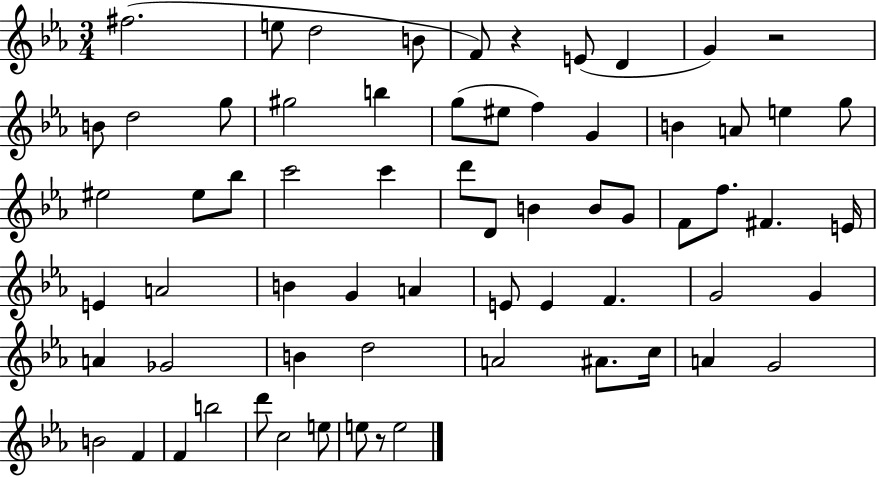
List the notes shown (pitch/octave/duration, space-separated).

F#5/h. E5/e D5/h B4/e F4/e R/q E4/e D4/q G4/q R/h B4/e D5/h G5/e G#5/h B5/q G5/e E#5/e F5/q G4/q B4/q A4/e E5/q G5/e E#5/h E#5/e Bb5/e C6/h C6/q D6/e D4/e B4/q B4/e G4/e F4/e F5/e. F#4/q. E4/s E4/q A4/h B4/q G4/q A4/q E4/e E4/q F4/q. G4/h G4/q A4/q Gb4/h B4/q D5/h A4/h A#4/e. C5/s A4/q G4/h B4/h F4/q F4/q B5/h D6/e C5/h E5/e E5/e R/e E5/h